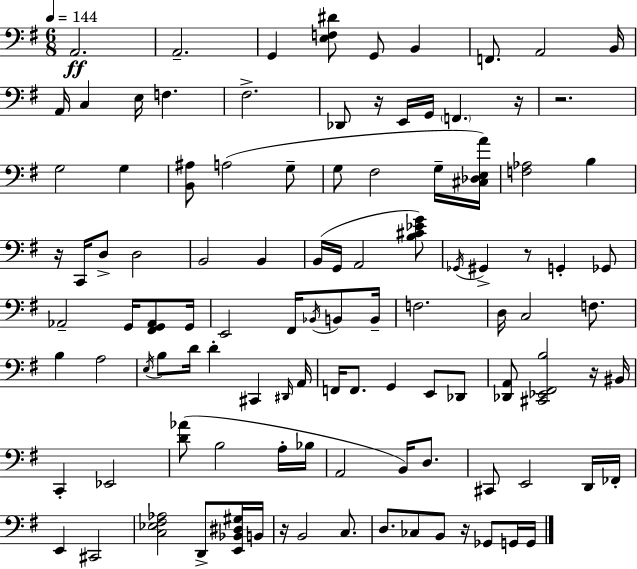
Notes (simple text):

A2/h. A2/h. G2/q [E3,F3,D#4]/e G2/e B2/q F2/e. A2/h B2/s A2/s C3/q E3/s F3/q. F#3/h. Db2/e R/s E2/s G2/s F2/q. R/s R/h. G3/h G3/q [B2,A#3]/e A3/h G3/e G3/e F#3/h G3/s [C#3,Db3,E3,A4]/s [F3,Ab3]/h B3/q R/s C2/s D3/e D3/h B2/h B2/q B2/s G2/s A2/h [B3,C#4,Eb4,G4]/e {Gb2/s} G#2/q R/e G2/q Gb2/e Ab2/h G2/s [F#2,G2,Ab2]/e G2/s E2/h F#2/s {Bb2/s} B2/e B2/s F3/h. D3/s C3/h F3/e. B3/q A3/h {E3/s} B3/e D4/s D4/q C#2/q {D#2/s} A2/s F2/s F2/e. G2/q E2/e Db2/e [Db2,A2]/e [C#2,Eb2,F#2,B3]/h R/s B#2/s C2/q Eb2/h [D4,Ab4]/e B3/h A3/s Bb3/s A2/h B2/s D3/e. C#2/e E2/h D2/s Fb2/s E2/q C#2/h [C3,Eb3,F#3,Ab3]/h D2/e [E2,Bb2,D#3,G#3]/s B2/s R/s B2/h C3/e. D3/e. Cb3/e B2/e R/s Gb2/e G2/s G2/s